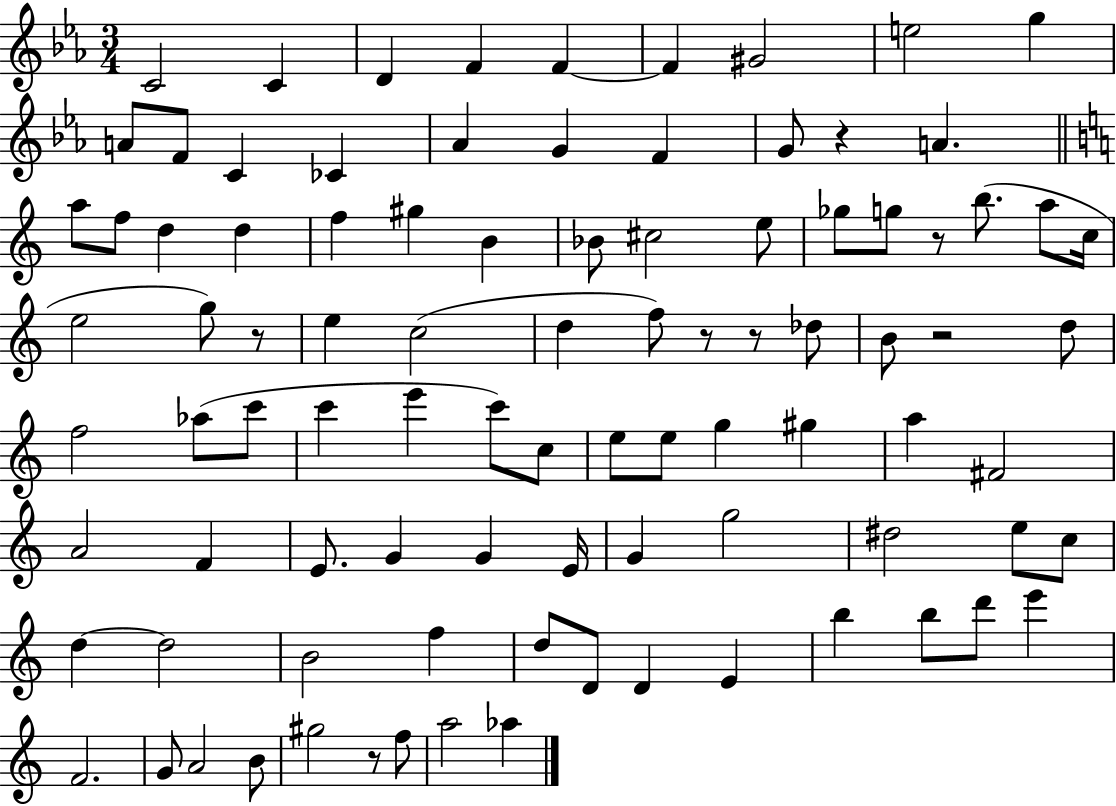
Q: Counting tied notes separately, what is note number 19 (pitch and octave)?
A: A5